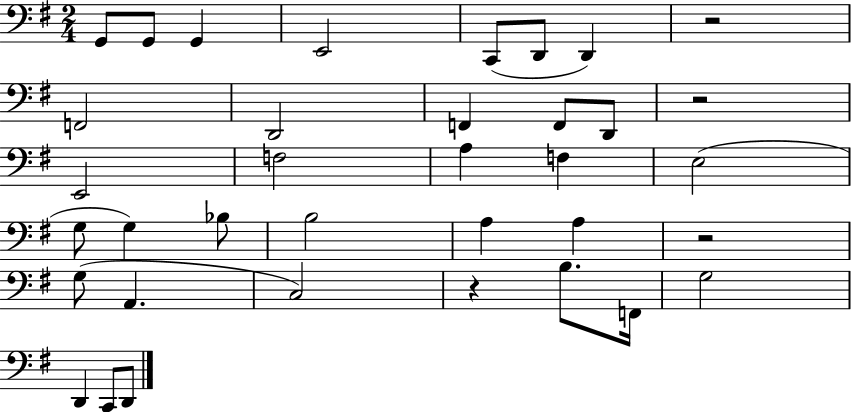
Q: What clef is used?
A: bass